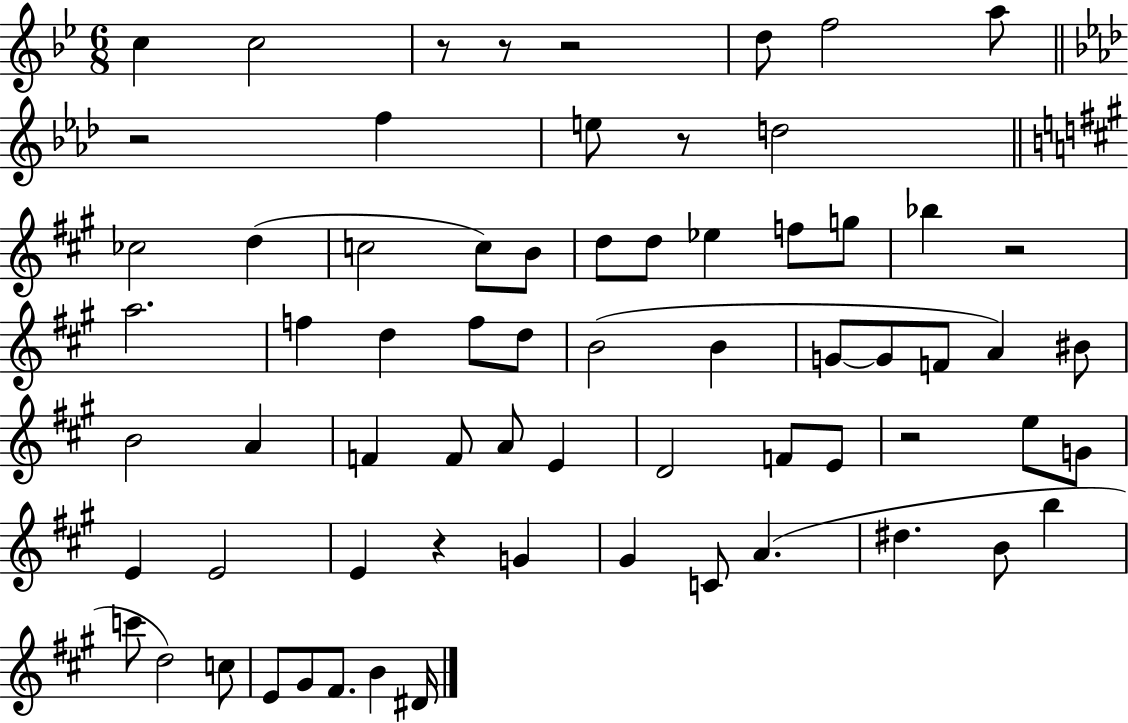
{
  \clef treble
  \numericTimeSignature
  \time 6/8
  \key bes \major
  c''4 c''2 | r8 r8 r2 | d''8 f''2 a''8 | \bar "||" \break \key f \minor r2 f''4 | e''8 r8 d''2 | \bar "||" \break \key a \major ces''2 d''4( | c''2 c''8) b'8 | d''8 d''8 ees''4 f''8 g''8 | bes''4 r2 | \break a''2. | f''4 d''4 f''8 d''8 | b'2( b'4 | g'8~ g'8 f'8 a'4) bis'8 | \break b'2 a'4 | f'4 f'8 a'8 e'4 | d'2 f'8 e'8 | r2 e''8 g'8 | \break e'4 e'2 | e'4 r4 g'4 | gis'4 c'8 a'4.( | dis''4. b'8 b''4 | \break c'''8 d''2) c''8 | e'8 gis'8 fis'8. b'4 dis'16 | \bar "|."
}